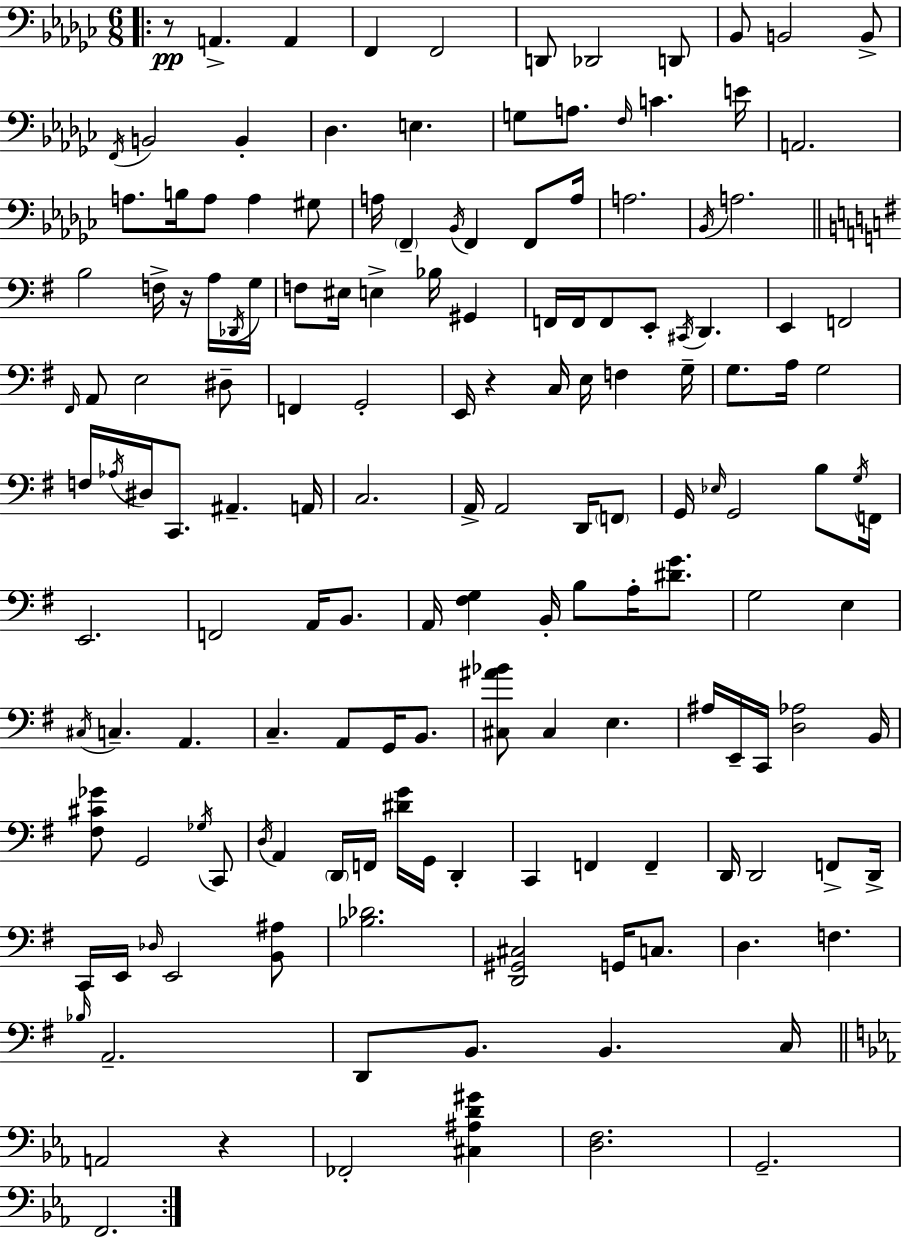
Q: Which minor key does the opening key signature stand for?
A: Eb minor